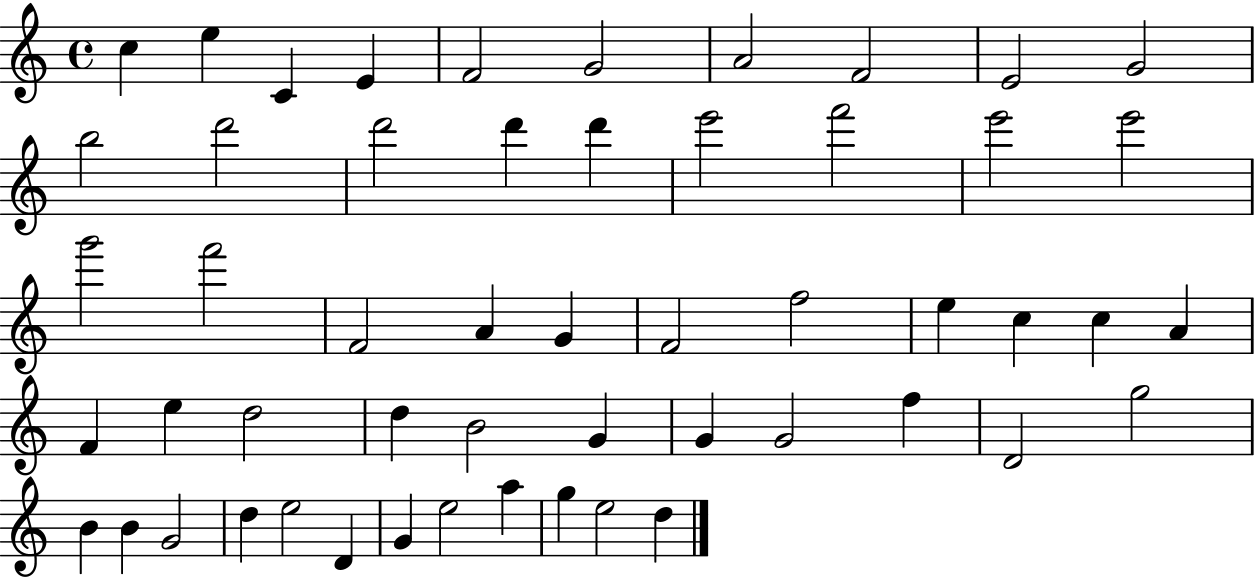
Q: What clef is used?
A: treble